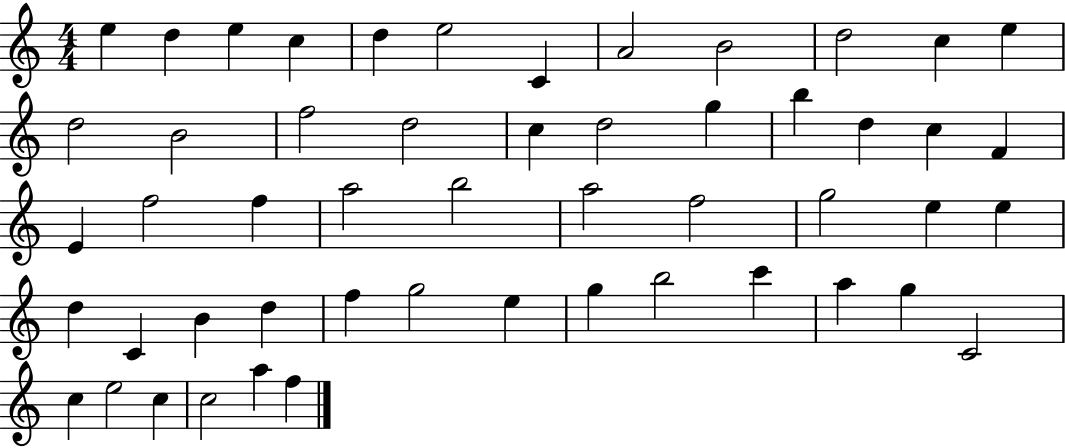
E5/q D5/q E5/q C5/q D5/q E5/h C4/q A4/h B4/h D5/h C5/q E5/q D5/h B4/h F5/h D5/h C5/q D5/h G5/q B5/q D5/q C5/q F4/q E4/q F5/h F5/q A5/h B5/h A5/h F5/h G5/h E5/q E5/q D5/q C4/q B4/q D5/q F5/q G5/h E5/q G5/q B5/h C6/q A5/q G5/q C4/h C5/q E5/h C5/q C5/h A5/q F5/q